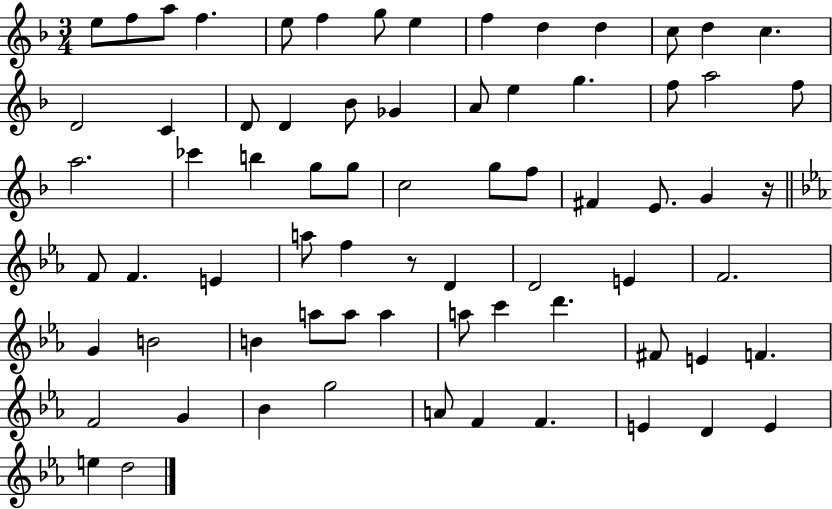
E5/e F5/e A5/e F5/q. E5/e F5/q G5/e E5/q F5/q D5/q D5/q C5/e D5/q C5/q. D4/h C4/q D4/e D4/q Bb4/e Gb4/q A4/e E5/q G5/q. F5/e A5/h F5/e A5/h. Cb6/q B5/q G5/e G5/e C5/h G5/e F5/e F#4/q E4/e. G4/q R/s F4/e F4/q. E4/q A5/e F5/q R/e D4/q D4/h E4/q F4/h. G4/q B4/h B4/q A5/e A5/e A5/q A5/e C6/q D6/q. F#4/e E4/q F4/q. F4/h G4/q Bb4/q G5/h A4/e F4/q F4/q. E4/q D4/q E4/q E5/q D5/h